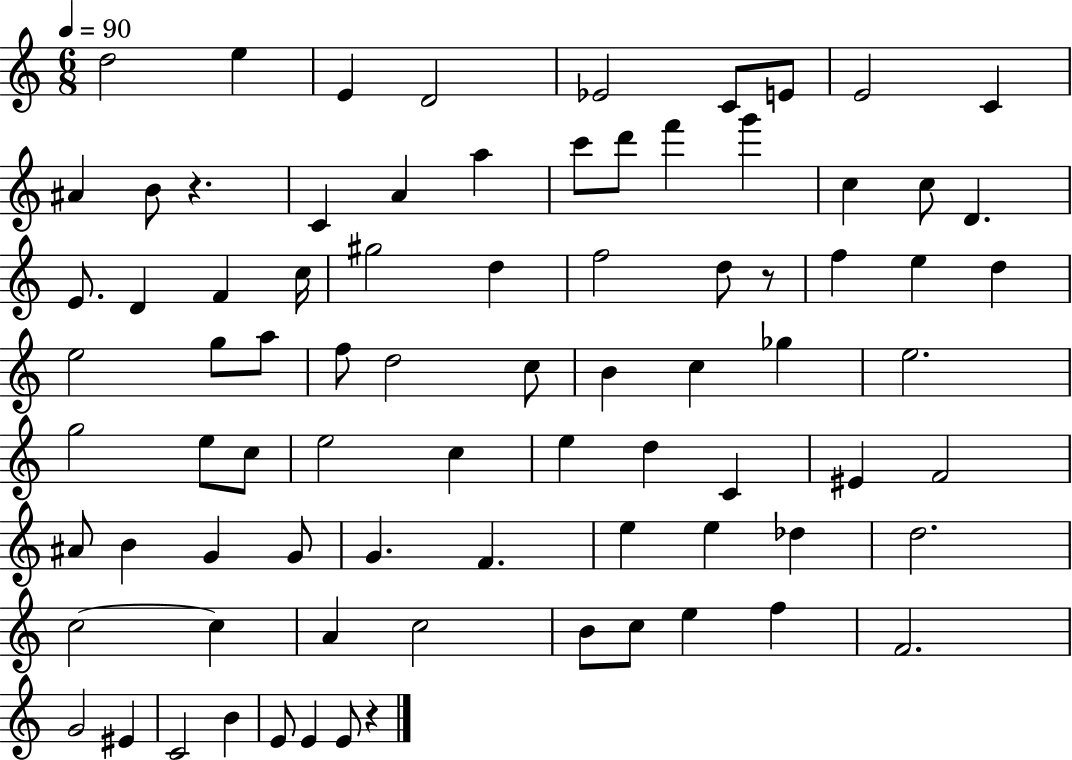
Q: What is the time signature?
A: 6/8